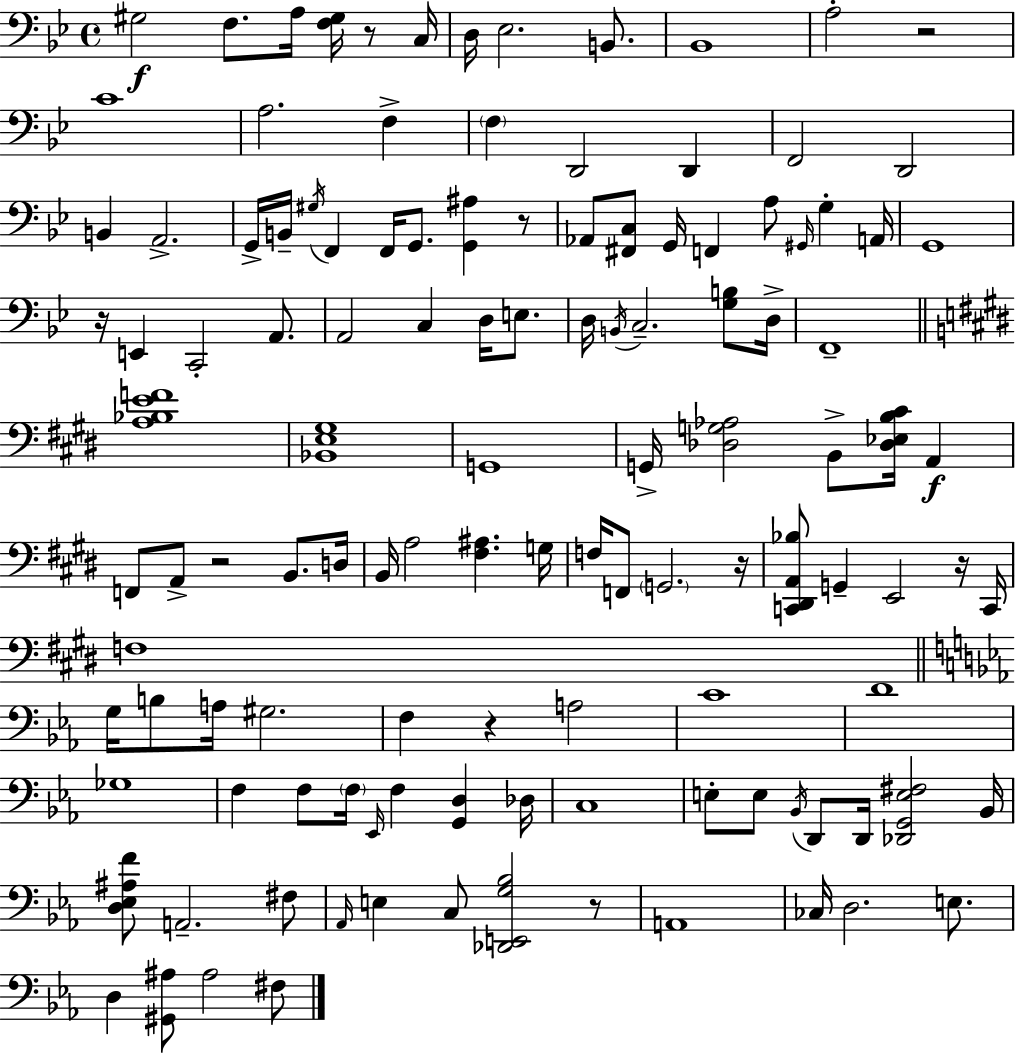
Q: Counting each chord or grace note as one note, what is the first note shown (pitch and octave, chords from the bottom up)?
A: G#3